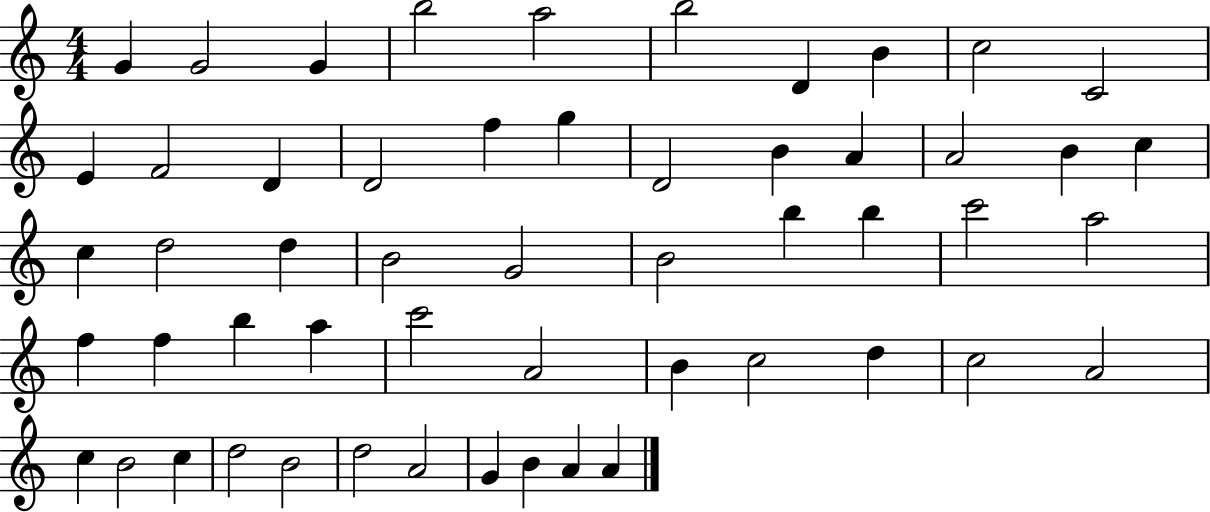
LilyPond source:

{
  \clef treble
  \numericTimeSignature
  \time 4/4
  \key c \major
  g'4 g'2 g'4 | b''2 a''2 | b''2 d'4 b'4 | c''2 c'2 | \break e'4 f'2 d'4 | d'2 f''4 g''4 | d'2 b'4 a'4 | a'2 b'4 c''4 | \break c''4 d''2 d''4 | b'2 g'2 | b'2 b''4 b''4 | c'''2 a''2 | \break f''4 f''4 b''4 a''4 | c'''2 a'2 | b'4 c''2 d''4 | c''2 a'2 | \break c''4 b'2 c''4 | d''2 b'2 | d''2 a'2 | g'4 b'4 a'4 a'4 | \break \bar "|."
}